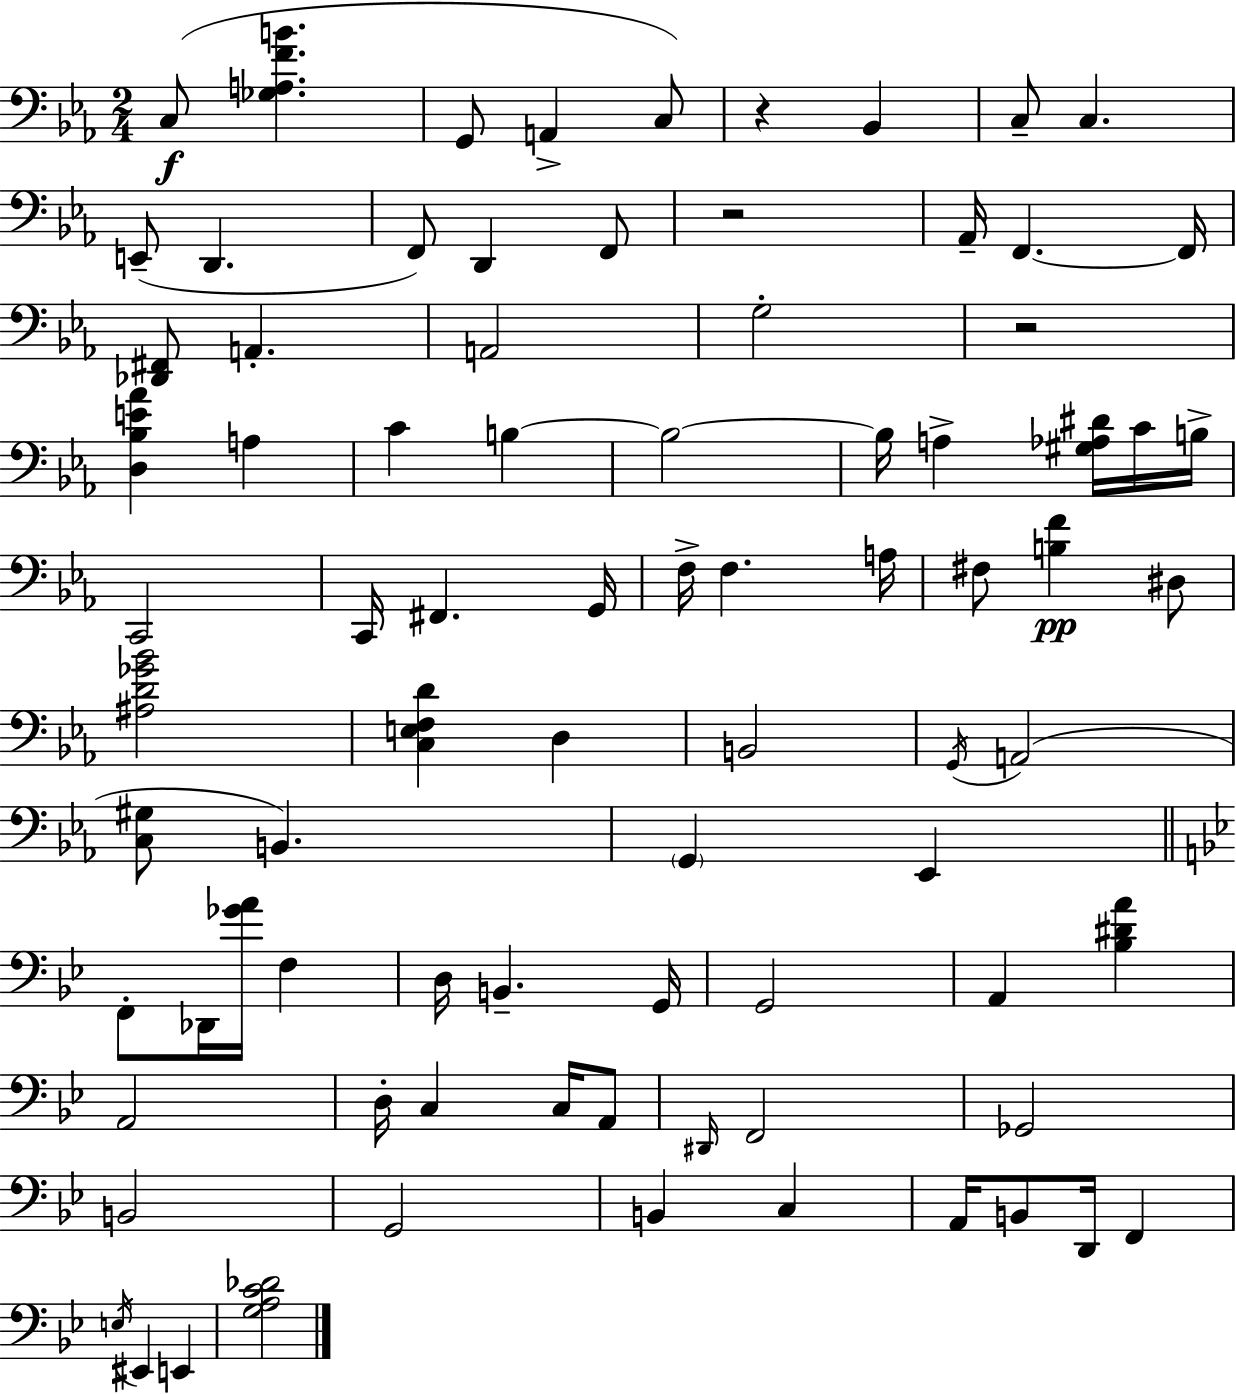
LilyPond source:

{
  \clef bass
  \numericTimeSignature
  \time 2/4
  \key c \minor
  c8(\f <ges a f' b'>4. | g,8 a,4-> c8) | r4 bes,4 | c8-- c4. | \break e,8--( d,4. | f,8) d,4 f,8 | r2 | aes,16-- f,4.~ f,16 | \break <des, fis,>8 a,4.-. | a,2 | g2-. | r2 | \break <d bes e' aes'>4 a4 | c'4 b4~ | b2~ | b16 a4-> <gis aes dis'>16 c'16 b16-> | \break c,2 | c,16 fis,4. g,16 | f16-> f4. a16 | fis8 <b f'>4\pp dis8 | \break <ais d' ges' bes'>2 | <c e f d'>4 d4 | b,2 | \acciaccatura { g,16 } a,2( | \break <c gis>8 b,4.) | \parenthesize g,4 ees,4 | \bar "||" \break \key bes \major f,8-. des,16 <ges' a'>16 f4 | d16 b,4.-- g,16 | g,2 | a,4 <bes dis' a'>4 | \break a,2 | d16-. c4 c16 a,8 | \grace { dis,16 } f,2 | ges,2 | \break b,2 | g,2 | b,4 c4 | a,16 b,8 d,16 f,4 | \break \acciaccatura { e16 } eis,4 e,4 | <g a c' des'>2 | \bar "|."
}